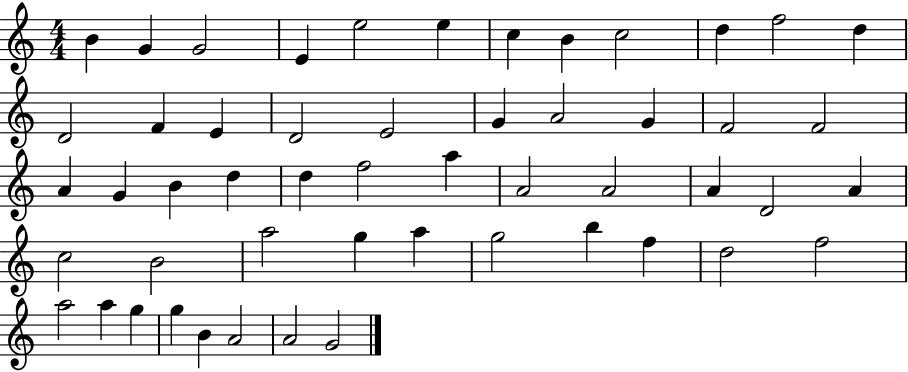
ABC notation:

X:1
T:
M:4/4
L:1/8
K:C
B2 G2 G4 | E2 e4 e2 | c2 B2 c4 | d2 f4 d2 |
D4 F2 E2 | D4 E4 | G2 A4 G2 | F4 F4 |
A2 G2 B2 d2 | d2 f4 a2 | A4 A4 | A2 D4 A2 |
c4 B4 | a4 g2 a2 | g4 b2 f2 | d4 f4 |
a4 a2 g2 | g2 B2 A4 | A4 G4 |]